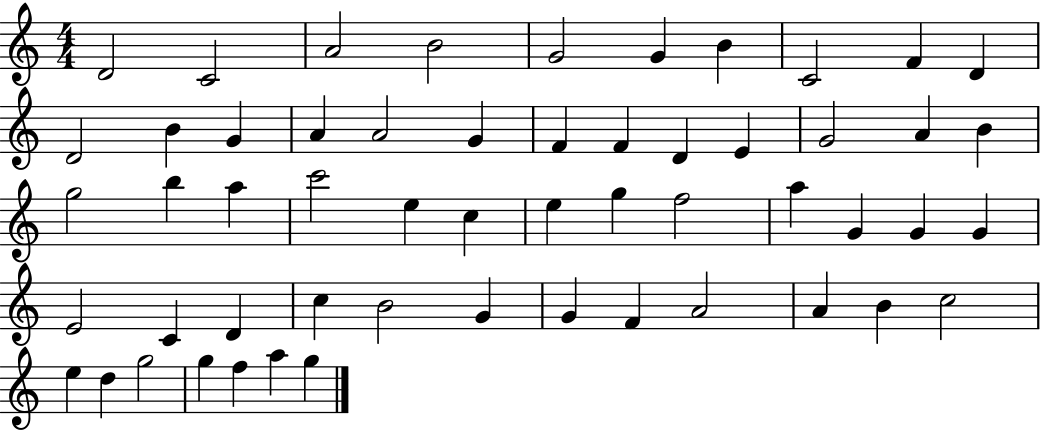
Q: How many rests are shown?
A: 0